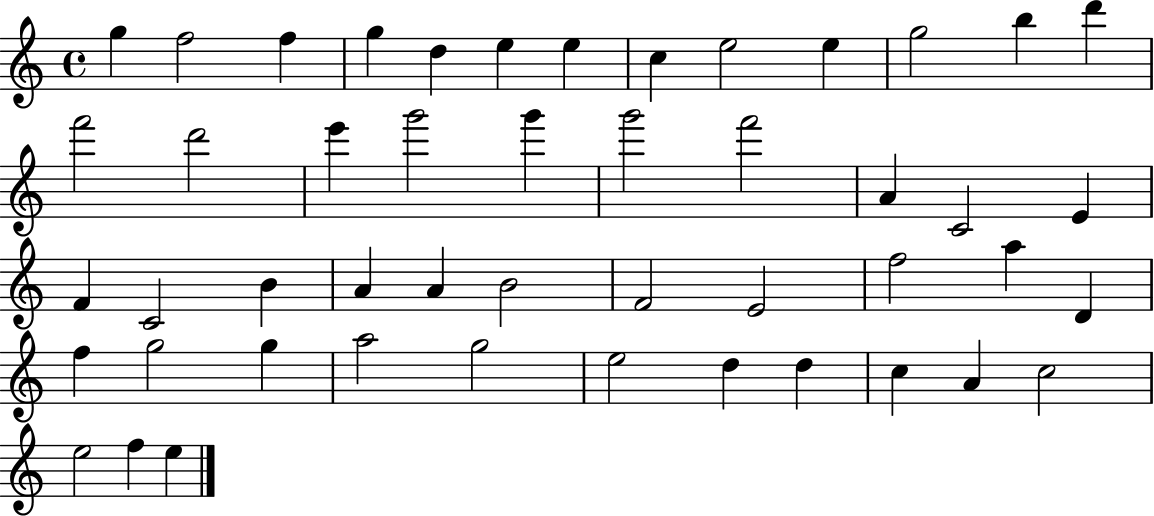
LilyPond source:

{
  \clef treble
  \time 4/4
  \defaultTimeSignature
  \key c \major
  g''4 f''2 f''4 | g''4 d''4 e''4 e''4 | c''4 e''2 e''4 | g''2 b''4 d'''4 | \break f'''2 d'''2 | e'''4 g'''2 g'''4 | g'''2 f'''2 | a'4 c'2 e'4 | \break f'4 c'2 b'4 | a'4 a'4 b'2 | f'2 e'2 | f''2 a''4 d'4 | \break f''4 g''2 g''4 | a''2 g''2 | e''2 d''4 d''4 | c''4 a'4 c''2 | \break e''2 f''4 e''4 | \bar "|."
}